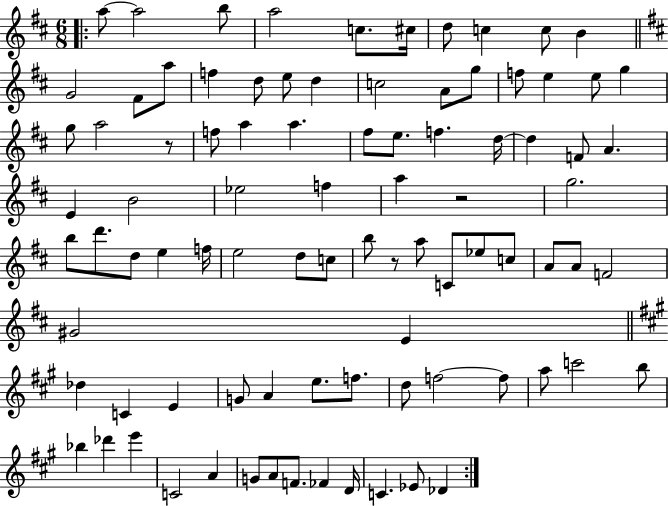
{
  \clef treble
  \numericTimeSignature
  \time 6/8
  \key d \major
  \repeat volta 2 { \bar ".|:" a''8~ a''2 b''8 | a''2 c''8. cis''16 | d''8 c''4 c''8 b'4 | \bar "||" \break \key d \major g'2 fis'8 a''8 | f''4 d''8 e''8 d''4 | c''2 a'8 g''8 | f''8 e''4 e''8 g''4 | \break g''8 a''2 r8 | f''8 a''4 a''4. | fis''8 e''8. f''4. d''16~ | d''4 f'8 a'4. | \break e'4 b'2 | ees''2 f''4 | a''4 r2 | g''2. | \break b''8 d'''8. d''8 e''4 f''16 | e''2 d''8 c''8 | b''8 r8 a''8 c'8 ees''8 c''8 | a'8 a'8 f'2 | \break gis'2 e'4 | \bar "||" \break \key a \major des''4 c'4 e'4 | g'8 a'4 e''8. f''8. | d''8 f''2~ f''8 | a''8 c'''2 b''8 | \break bes''4 des'''4 e'''4 | c'2 a'4 | g'8 a'8 f'8. fes'4 d'16 | c'4. ees'8 des'4 | \break }
}